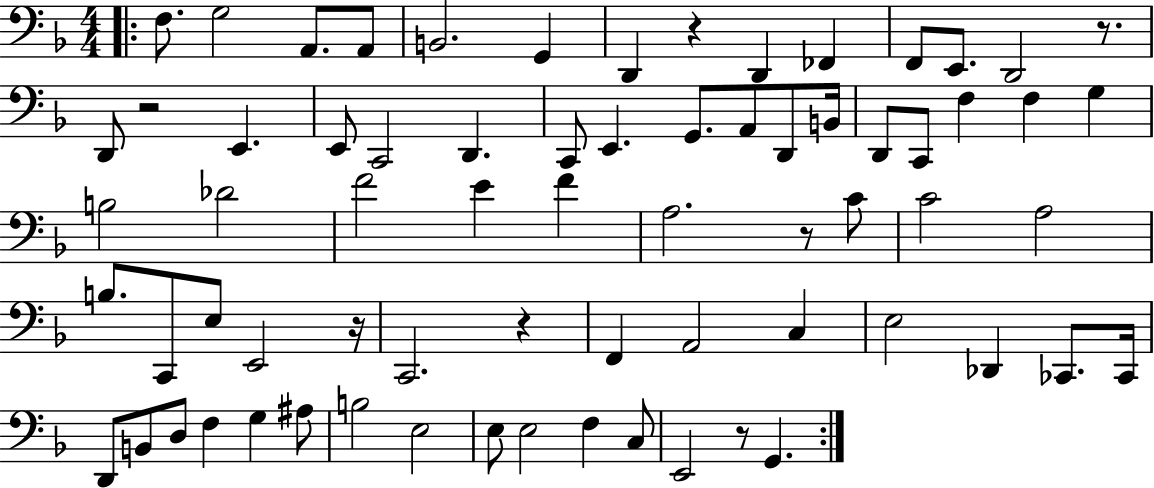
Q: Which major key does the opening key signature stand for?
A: F major